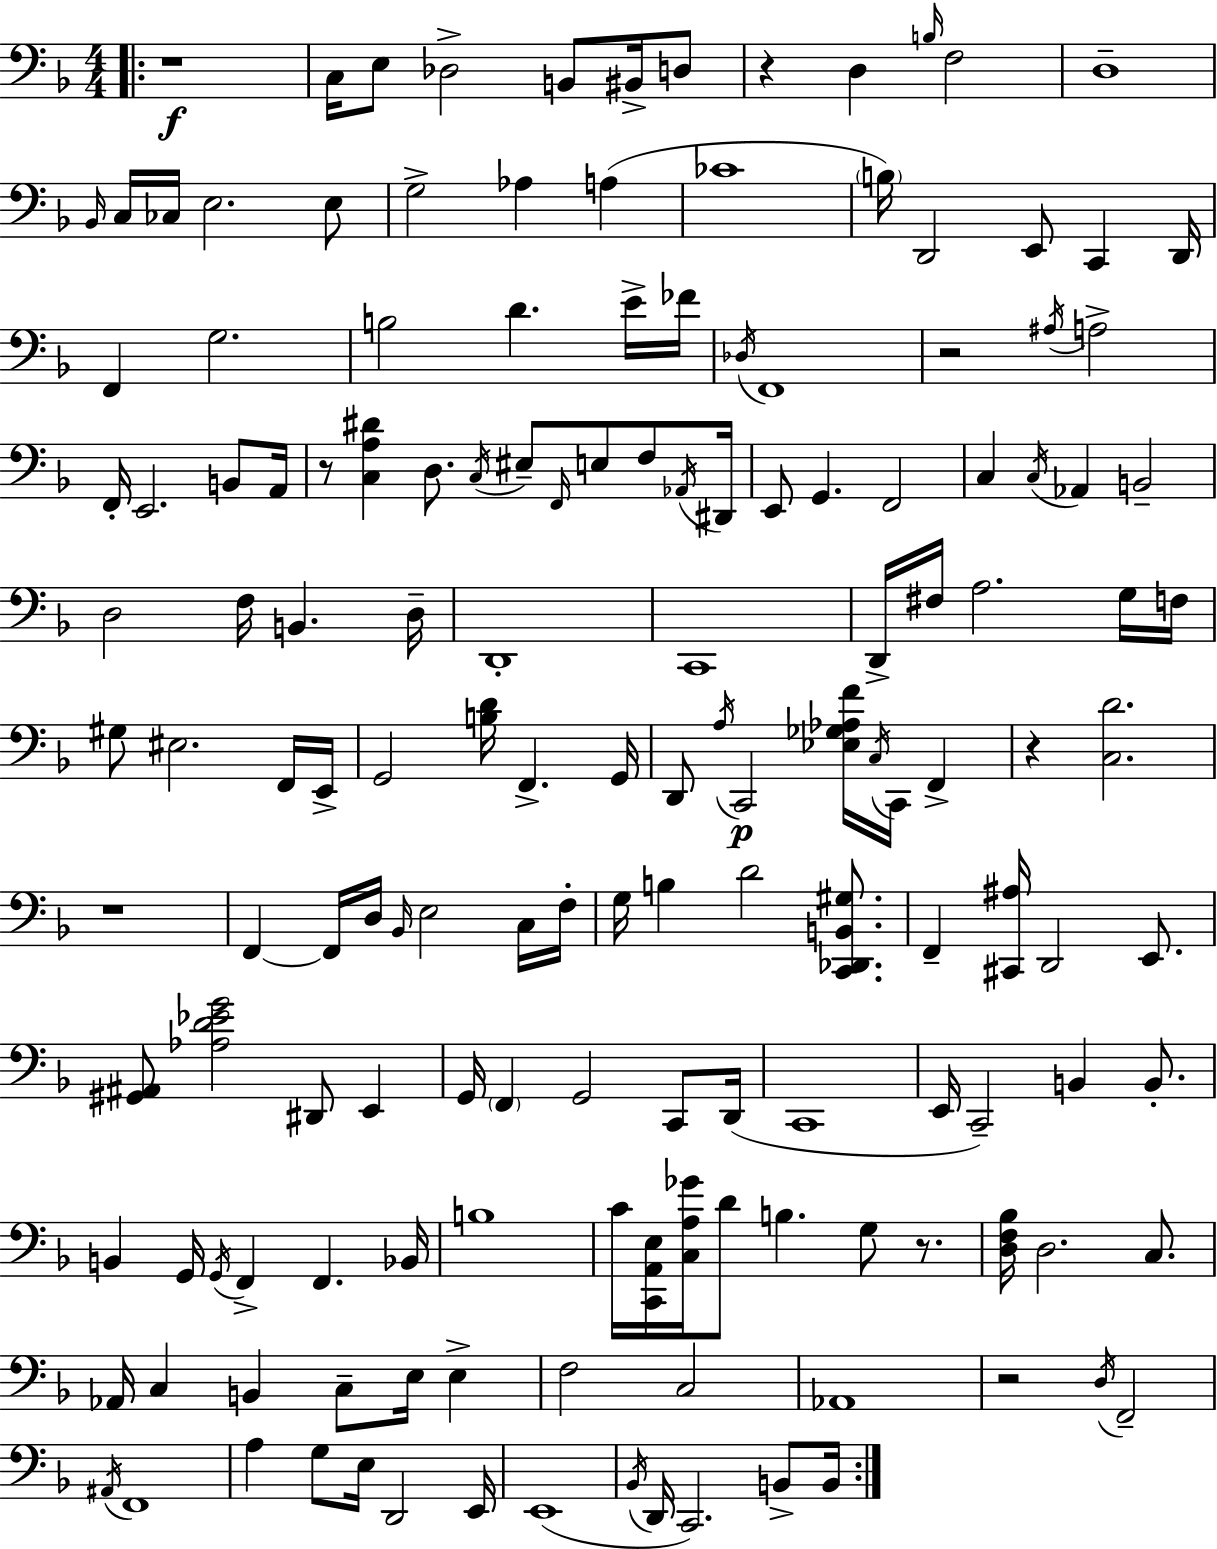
X:1
T:
M:4/4
L:1/8
K:Dm clef=bass
|: !f!z8 | C,/2 E, !accent!_D,4 =B,, !accent!^B,,/2 =D, | z2 D,2 {=B,/2} F,4 | !tenuto!D,8 |
{B,,/2} C,/2 _C,/2 E,6 E, | !accent!G,4 _A,2 (=A,2 | _C8 | =B,/2) D,,4 E,, C,,2 D,,/2 |
F,,2 G,6 | =B,4 D3 !accent!E/2 _F/2 | {/_D,/2} F,,8 | z4 {/^A,/2} !accent!=A,4 |
.F,,/2 E,,6 =B,, A,,/2 | z [C,A,^D]2 =D,3/2 {/C,/2} !tenuto!^E, {F,,/2} =E, F, {/_A,,/2} ^D,,/2 | E,, G,,3 F,,4 | C,2 {/C,/2} _A,,2 !tenuto!=B,,4 |
D,4 F,/2 =B,,3 !tenuto!D,/2 | .D,,8 | C,,8 | !accent!D,,/2 ^F,/2 A,6 G,/2 =F,/2 |
^G, ^E,6 F,,/2 !accent!=E,,/2 | G,,4 [=B,D]/2 !accent!F,,3 G,,/2 | D,, {/A,/2} !p!C,,4 [_E,_G,_A,F]/2 {/C,/2} C,,/2 !accent!F,,2 | z2 [C,D]6 |
z8 | F,,2- F,,/2 D,/2 {B,,/2} E,4 C,/2 .F,/2 | G,/2 =B,2 D4 [C,,_D,,=B,,^G,]3/2 | !tenuto!F,,2 [^C,,^A,]/2 D,,4 E,,3/2 |
[^G,,^A,,] [_A,D_E=G]4 ^D,, =E,,2 | G,,/2 F,,2 G,,4 C,, (D,,/2 | C,,8 | E,,/2 !tenuto!C,,4) =B,,2 .=B,,3/2 |
=B,,2 G,,/2 {/G,,/2} !accent!F,,2 F,,3 _B,,/2 | =B,8 | C/2 [C,,A,,E,]/2 [C,A,_G]/2 D =B,3 =G, z3/2 | [D,F,B,]/2 D,6 C,3/2 |
_A,,/2 C,2 =B,,2 !tenuto!C, E,/2 !accent!E,2 | F,4 C,4 | _A,,8 | z4 {/D,/2} !tenuto!F,,4 |
{/^A,,/2} F,,8 | A,2 G, E,/2 D,,4 E,,/2 | (E,,8 | {/B,,/2} D,,/2 C,,6) !accent!=B,, =B,,/2 :|